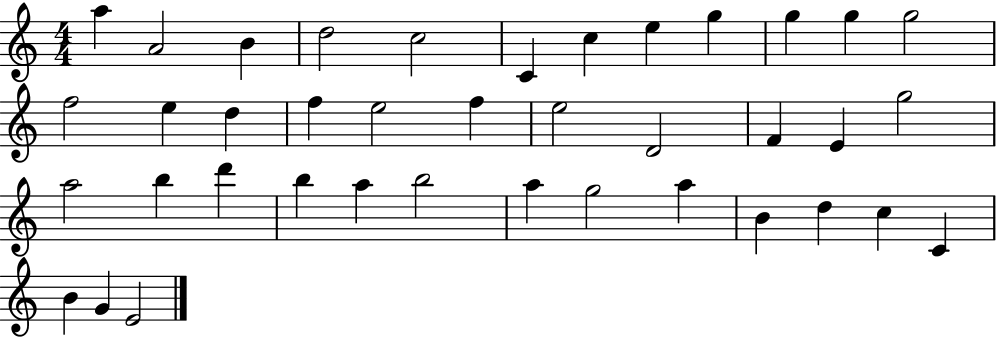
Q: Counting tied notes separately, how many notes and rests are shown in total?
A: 39